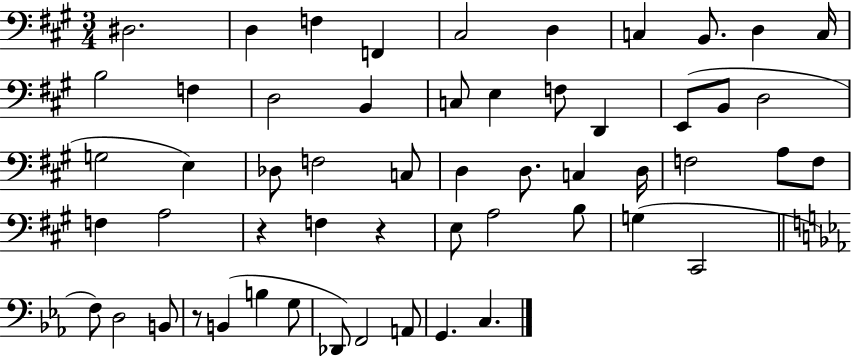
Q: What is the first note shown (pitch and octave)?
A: D#3